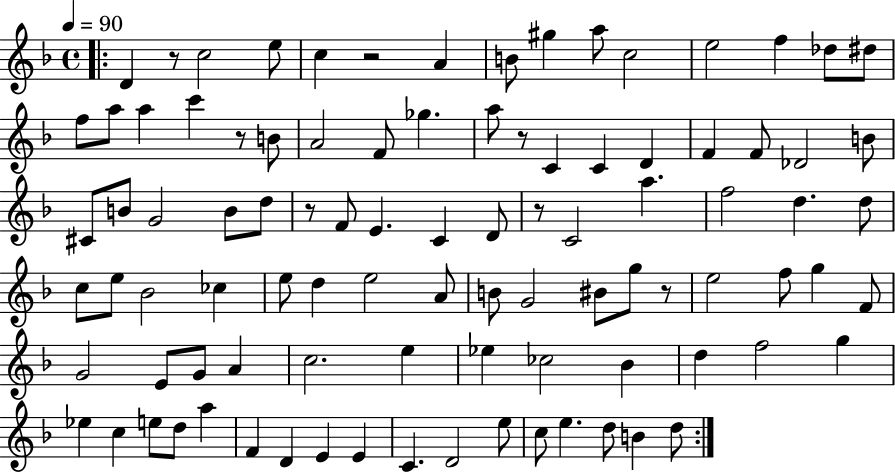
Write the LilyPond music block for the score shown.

{
  \clef treble
  \time 4/4
  \defaultTimeSignature
  \key f \major
  \tempo 4 = 90
  \repeat volta 2 { \bar ".|:" d'4 r8 c''2 e''8 | c''4 r2 a'4 | b'8 gis''4 a''8 c''2 | e''2 f''4 des''8 dis''8 | \break f''8 a''8 a''4 c'''4 r8 b'8 | a'2 f'8 ges''4. | a''8 r8 c'4 c'4 d'4 | f'4 f'8 des'2 b'8 | \break cis'8 b'8 g'2 b'8 d''8 | r8 f'8 e'4. c'4 d'8 | r8 c'2 a''4. | f''2 d''4. d''8 | \break c''8 e''8 bes'2 ces''4 | e''8 d''4 e''2 a'8 | b'8 g'2 bis'8 g''8 r8 | e''2 f''8 g''4 f'8 | \break g'2 e'8 g'8 a'4 | c''2. e''4 | ees''4 ces''2 bes'4 | d''4 f''2 g''4 | \break ees''4 c''4 e''8 d''8 a''4 | f'4 d'4 e'4 e'4 | c'4. d'2 e''8 | c''8 e''4. d''8 b'4 d''8 | \break }
}